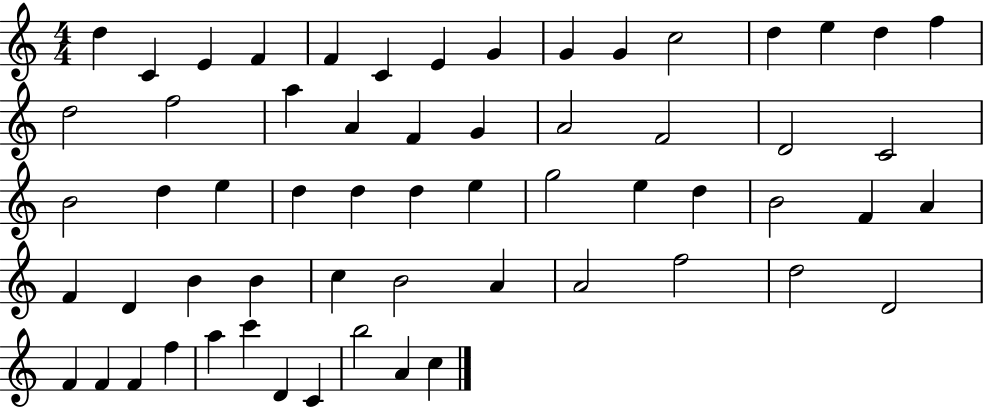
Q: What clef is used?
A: treble